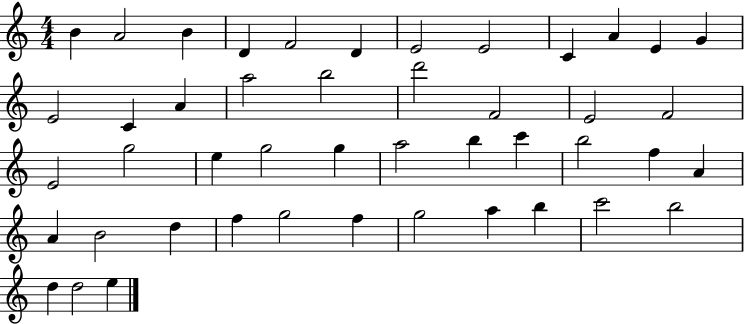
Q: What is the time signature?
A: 4/4